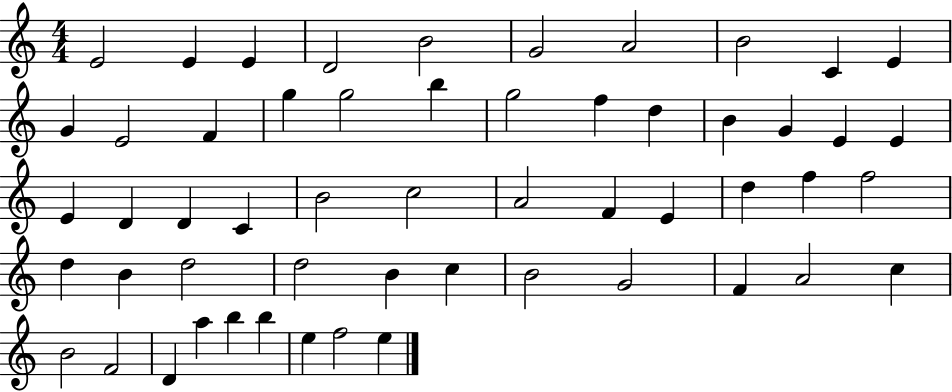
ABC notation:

X:1
T:
M:4/4
L:1/8
K:C
E4 E2 E2 | D4 B4 | G4 A4 | B4 C2 E2 |
G2 E4 F2 | g2 g4 b2 | g4 f2 d2 | B2 G2 E2 E2 |
E2 D2 D2 C2 | B4 c4 | A4 F2 E2 | d2 f2 f4 |
d2 B2 d4 | d4 B2 c2 | B4 G4 | F2 A4 c2 |
B4 F4 | D2 a2 b2 b2 | e2 f4 e2 |]